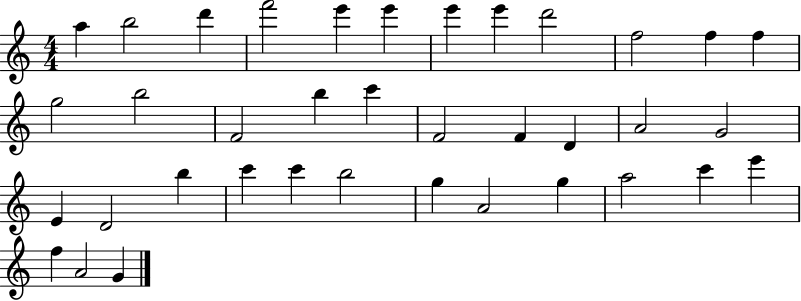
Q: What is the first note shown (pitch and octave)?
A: A5